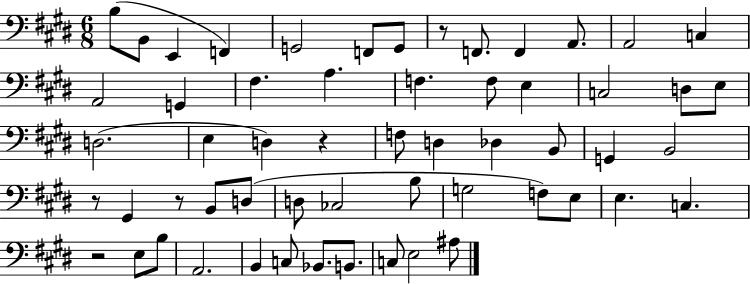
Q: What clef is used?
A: bass